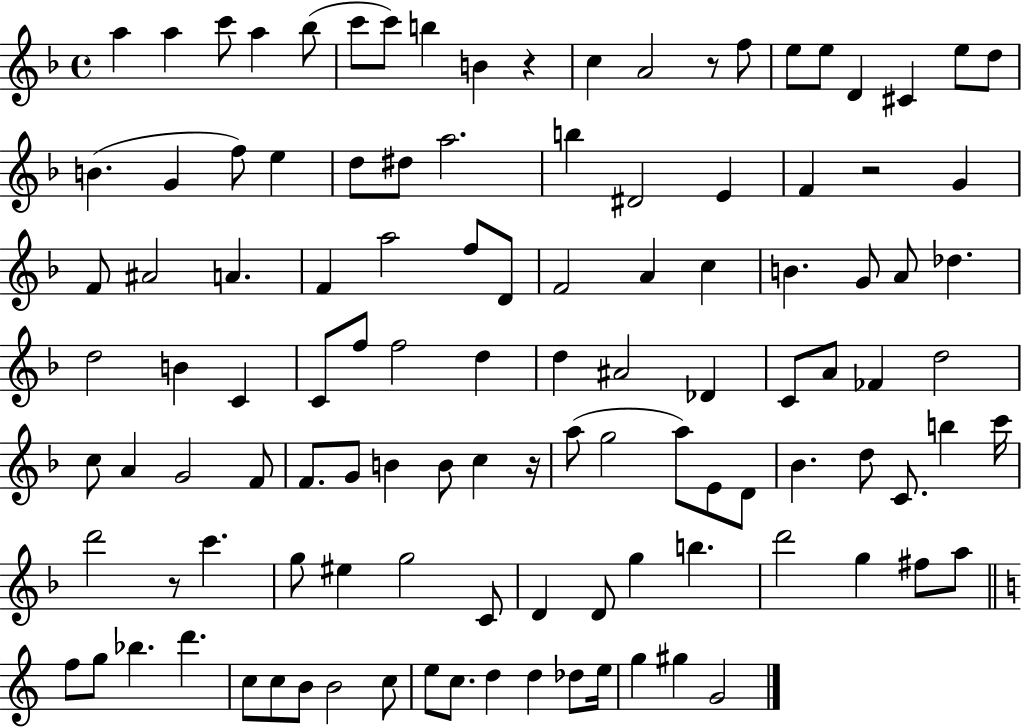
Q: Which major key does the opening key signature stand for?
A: F major